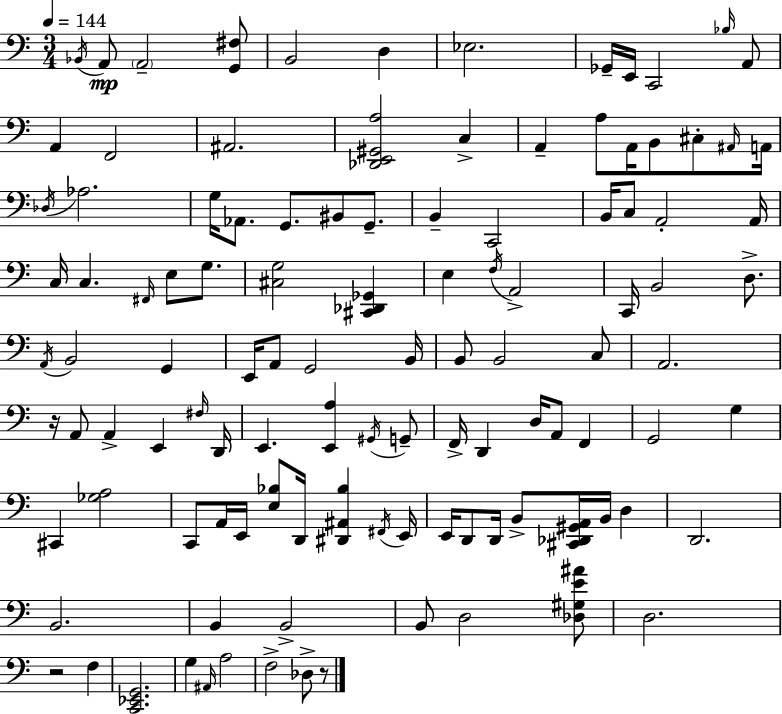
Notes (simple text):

{Bb2/s} A2/e A2/h [G2,F#3]/e B2/h D3/q Eb3/h. Gb2/s E2/s C2/h {Bb3/s} A2/e A2/q F2/h A#2/h. [Db2,E2,G#2,A3]/h C3/q A2/q A3/e A2/s B2/e C#3/e {A#2/s} A2/s {Db3/s} Ab3/h. G3/s Ab2/e. G2/e. B#2/e G2/e. B2/q C2/h B2/s C3/e A2/h A2/s C3/s C3/q. {F#2/s} E3/e G3/e. [C#3,G3]/h [C#2,Db2,Gb2]/q E3/q {F3/s} A2/h C2/s B2/h D3/e. {A2/s} B2/h G2/q E2/s A2/e G2/h B2/s B2/e B2/h C3/e A2/h. R/s A2/e A2/q E2/q {F#3/s} D2/s E2/q. [E2,A3]/q {G#2/s} G2/e F2/s D2/q D3/s A2/e F2/q G2/h G3/q C#2/q [Gb3,A3]/h C2/e A2/s E2/s [E3,Bb3]/e D2/s [D#2,A#2,Bb3]/q {F#2/s} E2/s E2/s D2/e D2/s B2/e [C#2,Db2,G#2,A2]/s B2/s D3/q D2/h. B2/h. B2/q B2/h B2/e D3/h [Db3,G#3,E4,A#4]/e D3/h. R/h F3/q [C2,Eb2,G2]/h. G3/q {A#2/s} A3/h F3/h Db3/e R/e